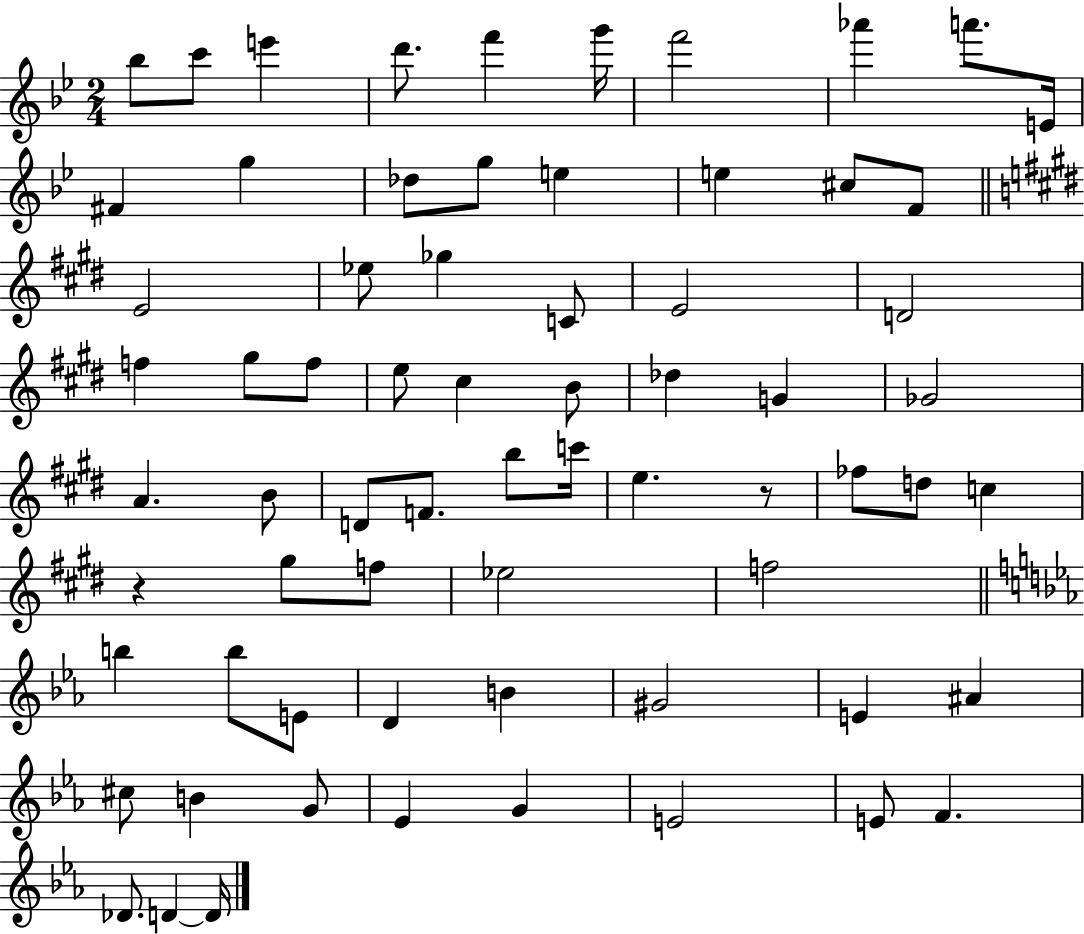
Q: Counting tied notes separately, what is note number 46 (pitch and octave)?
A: Eb5